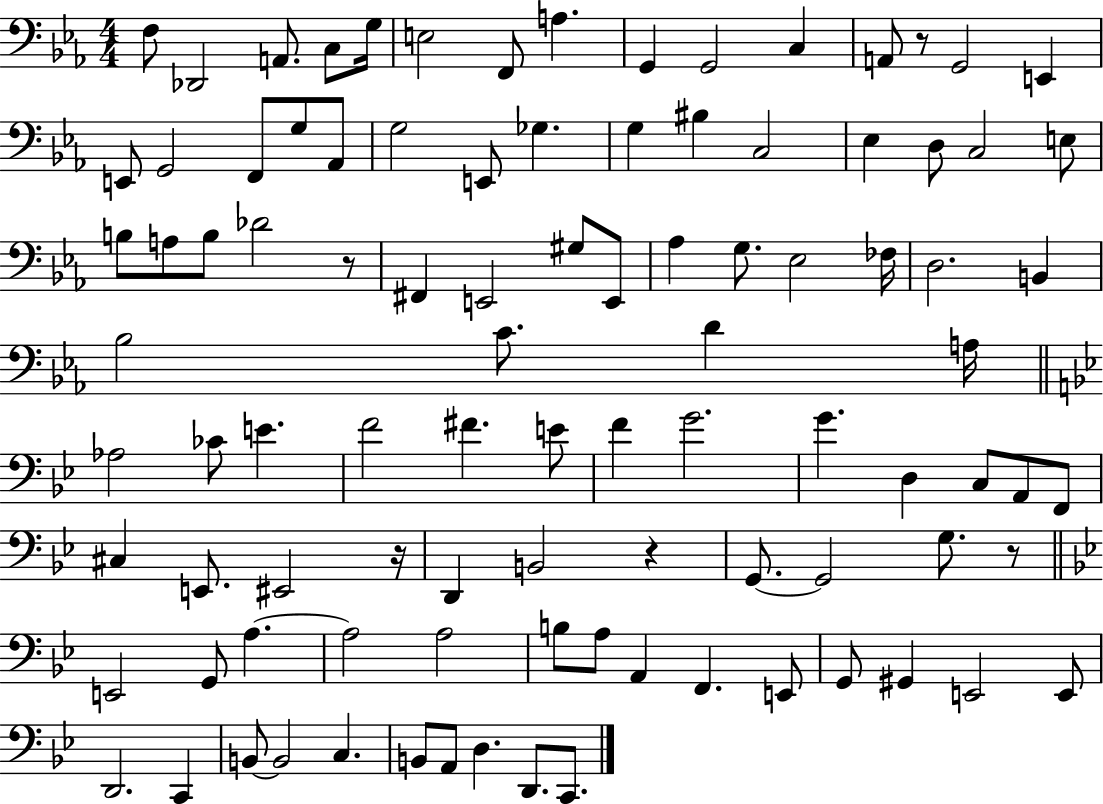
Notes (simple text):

F3/e Db2/h A2/e. C3/e G3/s E3/h F2/e A3/q. G2/q G2/h C3/q A2/e R/e G2/h E2/q E2/e G2/h F2/e G3/e Ab2/e G3/h E2/e Gb3/q. G3/q B#3/q C3/h Eb3/q D3/e C3/h E3/e B3/e A3/e B3/e Db4/h R/e F#2/q E2/h G#3/e E2/e Ab3/q G3/e. Eb3/h Fb3/s D3/h. B2/q Bb3/h C4/e. D4/q A3/s Ab3/h Cb4/e E4/q. F4/h F#4/q. E4/e F4/q G4/h. G4/q. D3/q C3/e A2/e F2/e C#3/q E2/e. E#2/h R/s D2/q B2/h R/q G2/e. G2/h G3/e. R/e E2/h G2/e A3/q. A3/h A3/h B3/e A3/e A2/q F2/q. E2/e G2/e G#2/q E2/h E2/e D2/h. C2/q B2/e B2/h C3/q. B2/e A2/e D3/q. D2/e. C2/e.